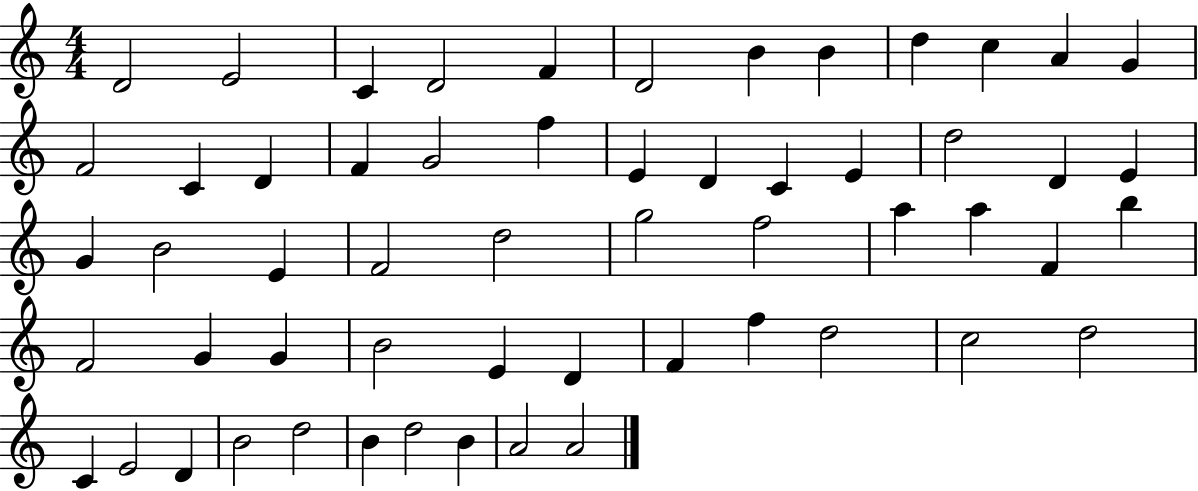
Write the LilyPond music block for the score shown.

{
  \clef treble
  \numericTimeSignature
  \time 4/4
  \key c \major
  d'2 e'2 | c'4 d'2 f'4 | d'2 b'4 b'4 | d''4 c''4 a'4 g'4 | \break f'2 c'4 d'4 | f'4 g'2 f''4 | e'4 d'4 c'4 e'4 | d''2 d'4 e'4 | \break g'4 b'2 e'4 | f'2 d''2 | g''2 f''2 | a''4 a''4 f'4 b''4 | \break f'2 g'4 g'4 | b'2 e'4 d'4 | f'4 f''4 d''2 | c''2 d''2 | \break c'4 e'2 d'4 | b'2 d''2 | b'4 d''2 b'4 | a'2 a'2 | \break \bar "|."
}